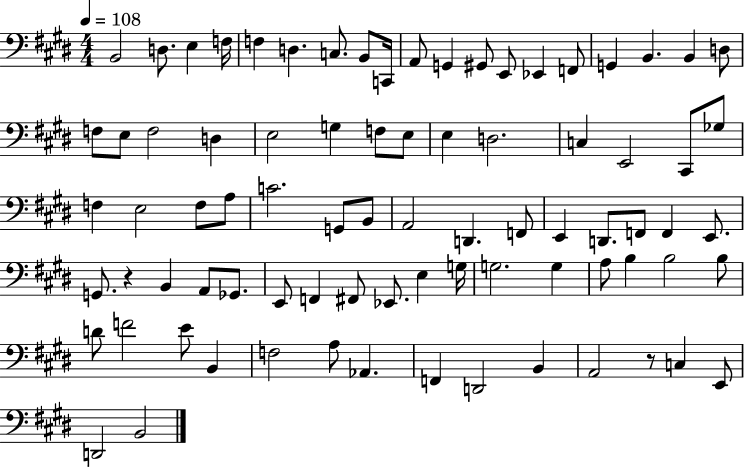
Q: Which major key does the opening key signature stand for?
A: E major